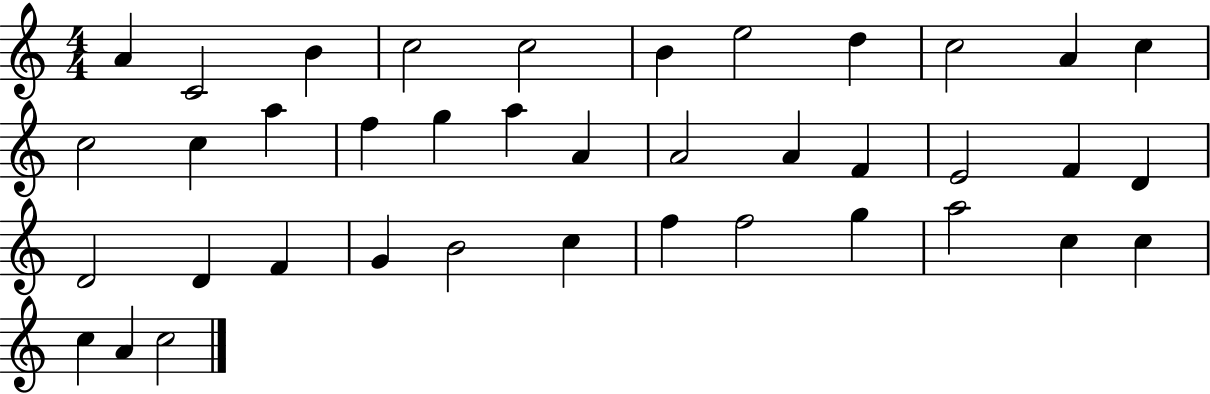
A4/q C4/h B4/q C5/h C5/h B4/q E5/h D5/q C5/h A4/q C5/q C5/h C5/q A5/q F5/q G5/q A5/q A4/q A4/h A4/q F4/q E4/h F4/q D4/q D4/h D4/q F4/q G4/q B4/h C5/q F5/q F5/h G5/q A5/h C5/q C5/q C5/q A4/q C5/h